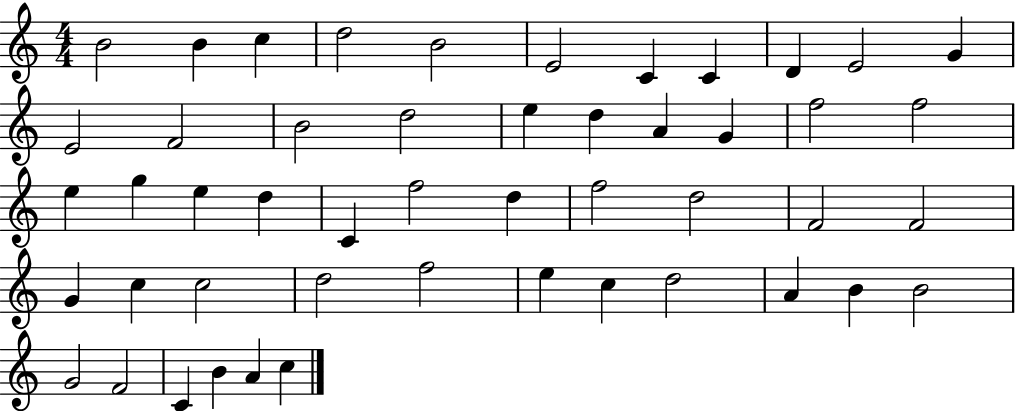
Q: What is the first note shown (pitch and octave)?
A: B4